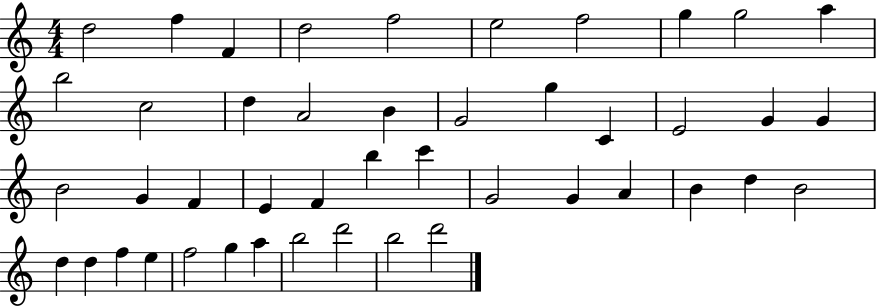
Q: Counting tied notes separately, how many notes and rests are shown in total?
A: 45